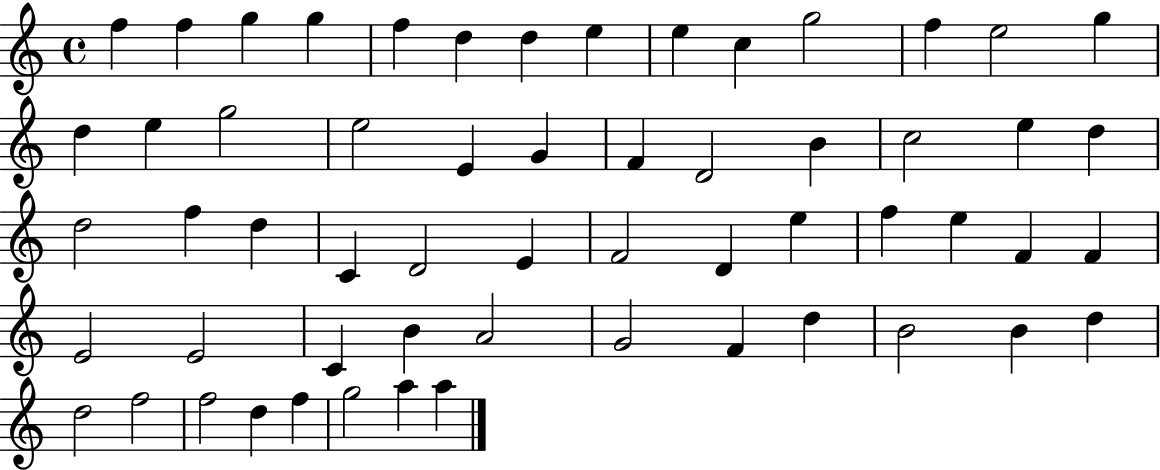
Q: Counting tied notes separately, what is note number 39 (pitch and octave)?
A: F4